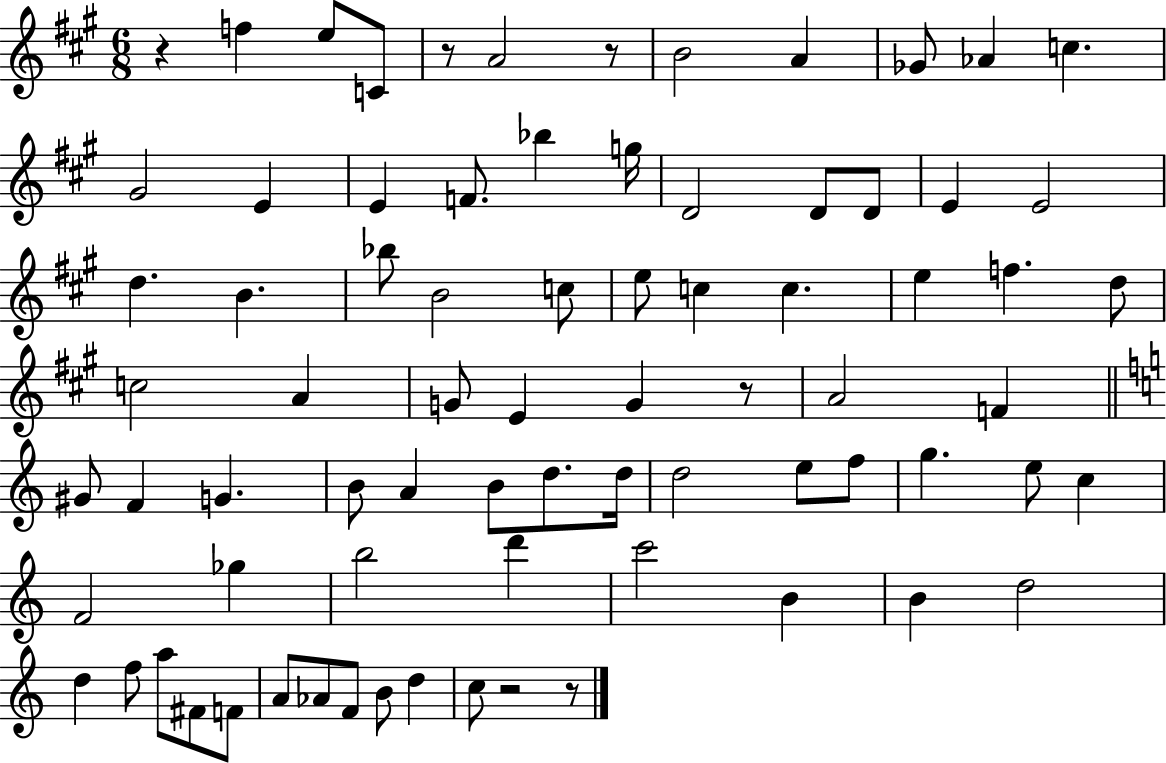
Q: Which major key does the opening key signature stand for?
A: A major